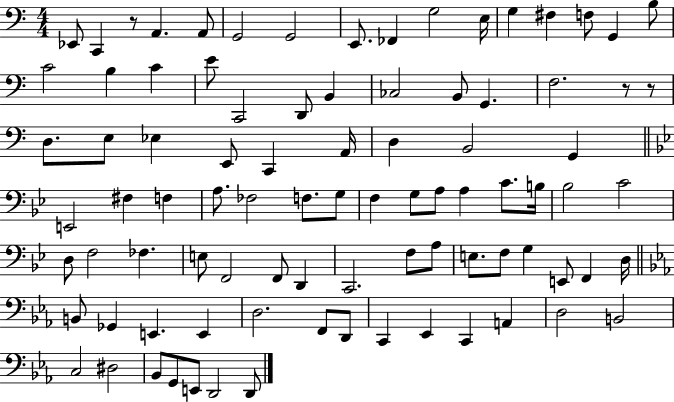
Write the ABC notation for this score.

X:1
T:
M:4/4
L:1/8
K:C clef=bass
_E,, C,,2 z A,,3 A,, | G,,4 G,,4 | E,,3/2 _F,,2 G,4 E,/2 | G,2 ^F,2 =F, G,,2 B, |
C4 B,2 C2 | E C,,4 D,, B,,2 | _C,4 B,, G,,3 | F,6 z z |
D,3/2 E, _E,2 =E,, C,,2 A,,/2 | D,2 B,,4 G,,2 ||
K:Bb clef=bass
=E,,4 ^F,2 =F,2 | A,3/2 _F,4 =F,3/2 G, | F,2 G, A, A,2 C3/2 =B,/2 | B,4 C4 |
D, F,4 _F,3 | =E, F,,4 F,, D,,2 | C,,6 F, A, | =E,3/2 F, G,2 =E,, F,,2 D,/2 ||
K:Eb clef=bass
=B,, _G,,2 =E,,3 =E,,2 | D,6 F,, D,, | C,,2 E,,2 C,,2 =A,,2 | D,4 =B,,4 |
C,4 ^D,4 | B,, G,, =E,, D,,4 D,, |]